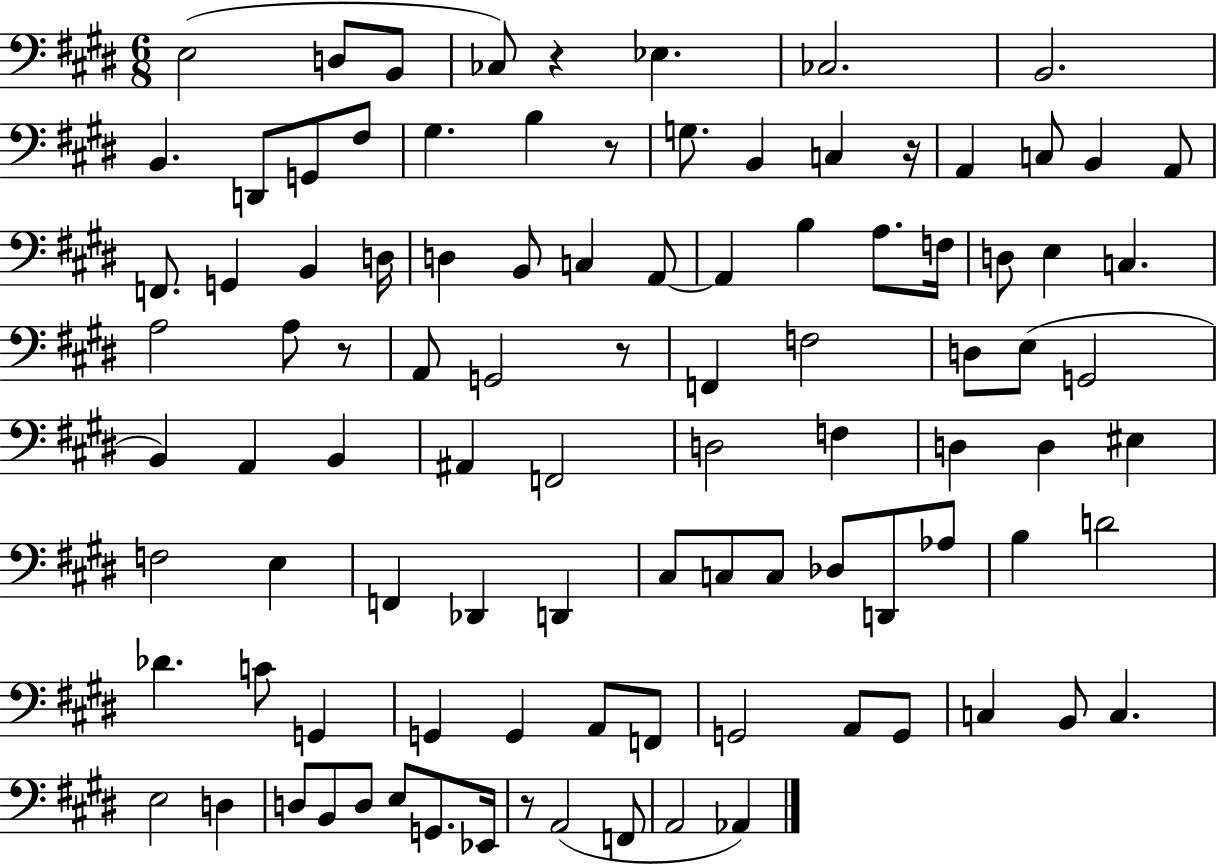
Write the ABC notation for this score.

X:1
T:
M:6/8
L:1/8
K:E clef=bass
(E,4 =D, B,, | _C,) z2 _E,3 | _C,6 | B,,6 |
B,,3 =D,, =G,, F, | G,3 B,2 z | =G,3/2 B,,2 =C,2 z/2 | A,,2 =C, B,,2 A,, |
=F,,3/2 =G,,2 B,,2 =D,/2 | =D,2 B,, =C,2 A,,- | A,,2 B,2 A,3/2 =F,/2 | =D, E,2 =C,3 |
A,4 A, z | A,, =G,,4 z | =F,,2 =F,4 | =D, (E, =G,,4 |
B,,2) A,,2 B,,2 | ^A,,2 =F,,4 | =D,4 =F,2 | =D,2 =D,2 ^E,2 |
=F,4 E,2 | =F,,2 _D,,2 =D,,2 | C, =C, =C, _D, =D,, _A, | B,2 =D4 |
_D3 =C =G,,2 | =G,,2 =G,,2 A,, =F,, | =G,,4 A,, =G,, | =C,2 B,, =C,3 |
E,4 =D,2 | =D, B,, =D, E, =G,,3/2 _E,,/2 | z (A,,4 =F,, | A,,4 _A,,2) |]